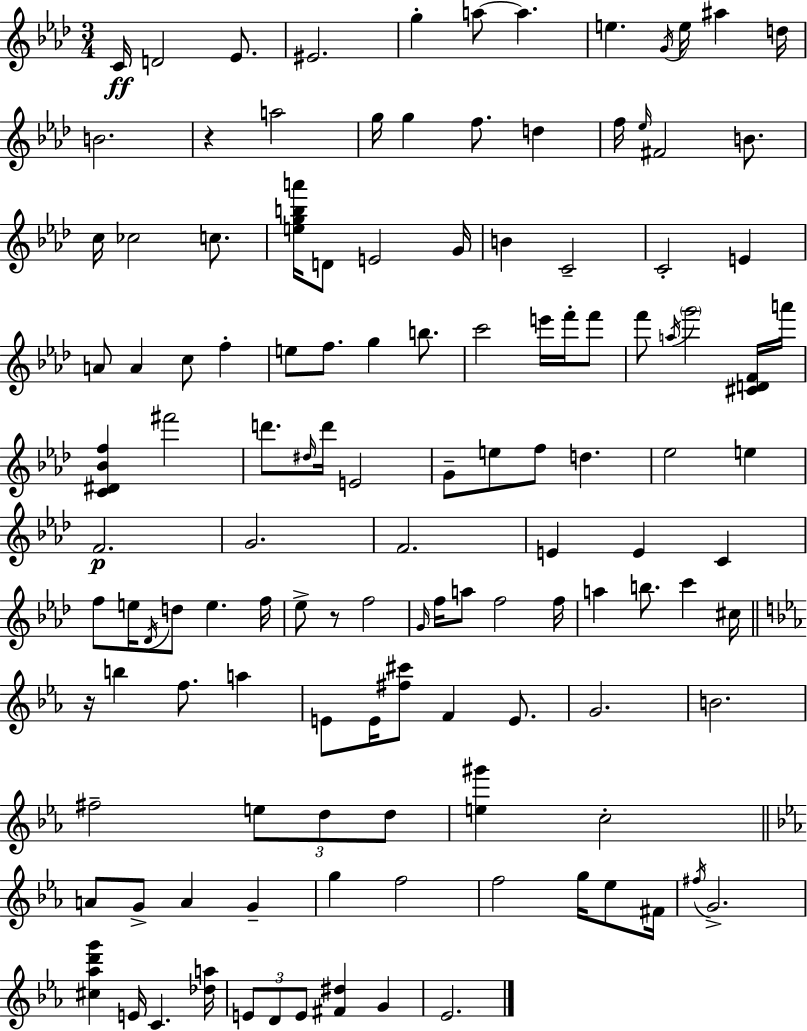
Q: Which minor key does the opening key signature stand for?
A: F minor